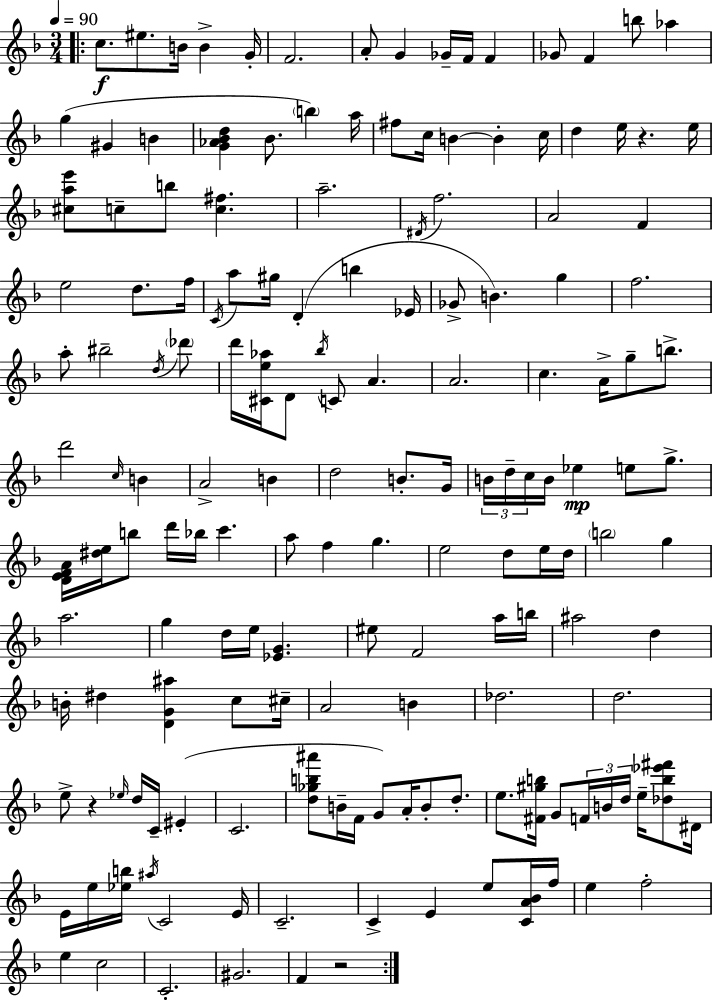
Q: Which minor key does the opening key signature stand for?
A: D minor